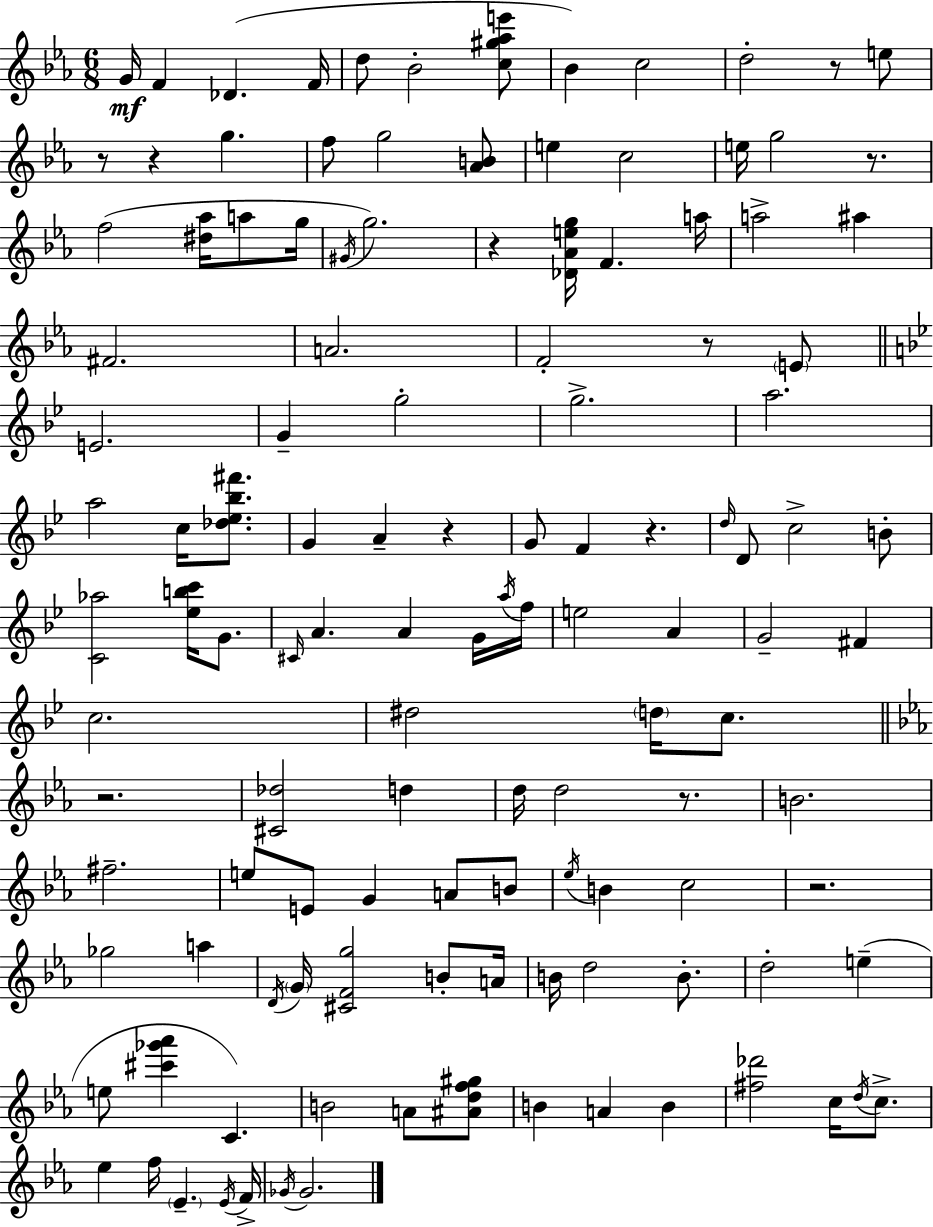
X:1
T:
M:6/8
L:1/8
K:Cm
!mf!G/2 F2 (_D3 F/2 | d .B4 [c^ga=e'] | B2) c4 | .d4 z =e |
z z2 g3 | f g4 [A=B] | =e2 c4 | =e/2 g4 z3/2 |
(f4 [^da]/2 =a g/2 | {/^G/2} =g6) | z2 [_DA=eg]/2 F3 =a/2 | !accent!=a4 ^a2 |
^F6 | =A6 | .F4 z =E ||
K:Gm
=E6 | !tenuto!G2 .g4 | !accent!g6 | a6 |
a4 c/2 [_deb^f']3/2 | G2 !tenuto!A2 z2 | G F2 z3 | {d/2} D !accent!c4 .=B |
[C_a]4 [e=bc']/2 G3/2 | {^C/2} A3 A2 G/2 {/a/2} f/2 | =e4 A2 | !tenuto!G4 ^F2 |
c6 | ^d4 =d/2 c3/2 ||
K:Cm
z6 | [^C_d]4 =d2 | d/2 d4 z3/2 | =B6 |
!tenuto!^f6 | =e =E G2 =A =B | {/e/2} =B2 c4 | z6 |
_g4 =a2 | {/D/2} G/2 [^CFg]4 .=B =A/2 | =B/2 d4 .=B3/2 | .d4 (!tenuto!=e2 |
=e [^c'_g'a']2 =C3) | =B4 =A [^Adf^g] | =B2 =A2 =B2 | [^f_d']4 c/2 {/=d/2} !accent!c3/2 |
e2 f/2 !tenuto!E3 {/E/2} !accent!F/2 | {/_G/2} _G6 |]